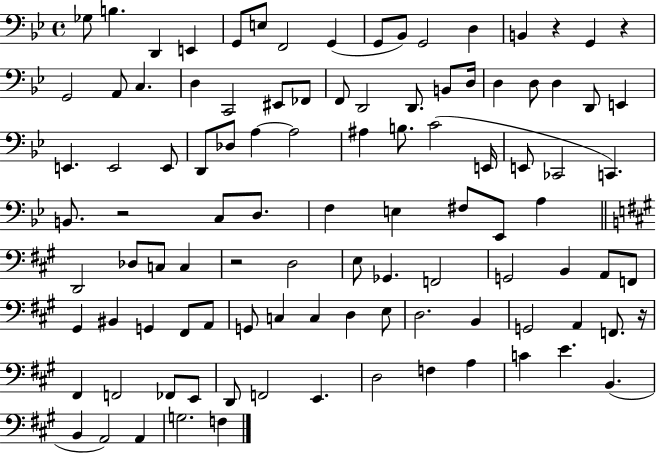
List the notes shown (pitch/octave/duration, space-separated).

Gb3/e B3/q. D2/q E2/q G2/e E3/e F2/h G2/q G2/e Bb2/e G2/h D3/q B2/q R/q G2/q R/q G2/h A2/e C3/q. D3/q C2/h E#2/e Fb2/e F2/e D2/h D2/e. B2/e D3/s D3/q D3/e D3/q D2/e E2/q E2/q. E2/h E2/e D2/e Db3/e A3/q A3/h A#3/q B3/e. C4/h E2/s E2/e Cb2/h C2/q. B2/e. R/h C3/e D3/e. F3/q E3/q F#3/e Eb2/e A3/q D2/h Db3/e C3/e C3/q R/h D3/h E3/e Gb2/q. F2/h G2/h B2/q A2/e F2/e G#2/q B#2/q G2/q F#2/e A2/e G2/e C3/q C3/q D3/q E3/e D3/h. B2/q G2/h A2/q F2/e. R/s F#2/q F2/h Fb2/e E2/e D2/e F2/h E2/q. D3/h F3/q A3/q C4/q E4/q. B2/q. B2/q A2/h A2/q G3/h. F3/q